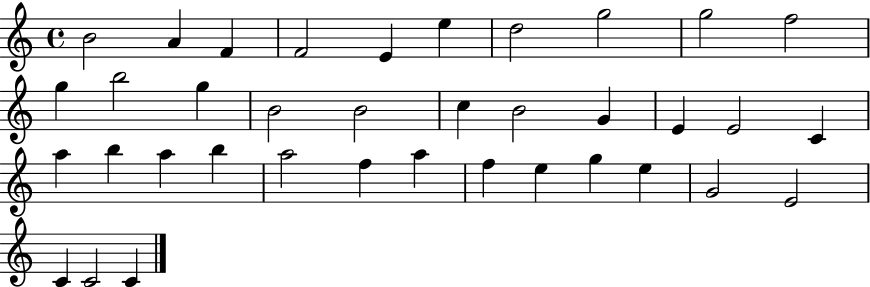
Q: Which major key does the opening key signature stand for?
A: C major